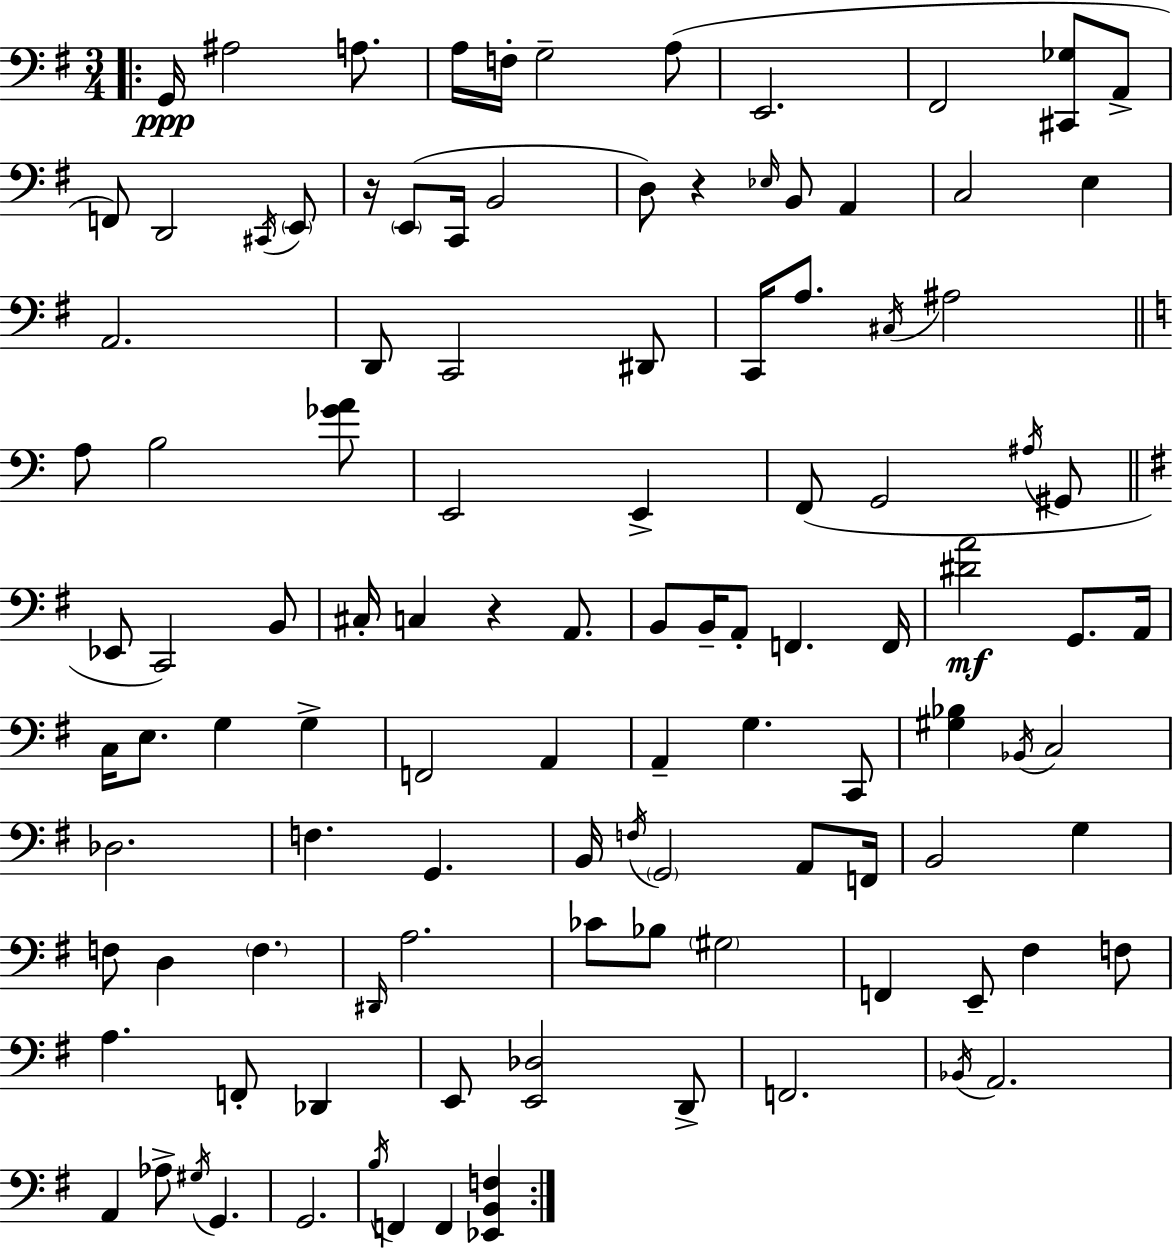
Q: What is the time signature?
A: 3/4